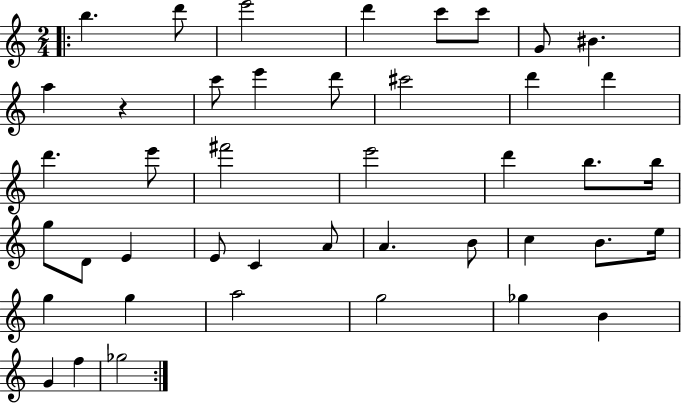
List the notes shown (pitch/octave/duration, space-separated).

B5/q. D6/e E6/h D6/q C6/e C6/e G4/e B#4/q. A5/q R/q C6/e E6/q D6/e C#6/h D6/q D6/q D6/q. E6/e F#6/h E6/h D6/q B5/e. B5/s G5/e D4/e E4/q E4/e C4/q A4/e A4/q. B4/e C5/q B4/e. E5/s G5/q G5/q A5/h G5/h Gb5/q B4/q G4/q F5/q Gb5/h